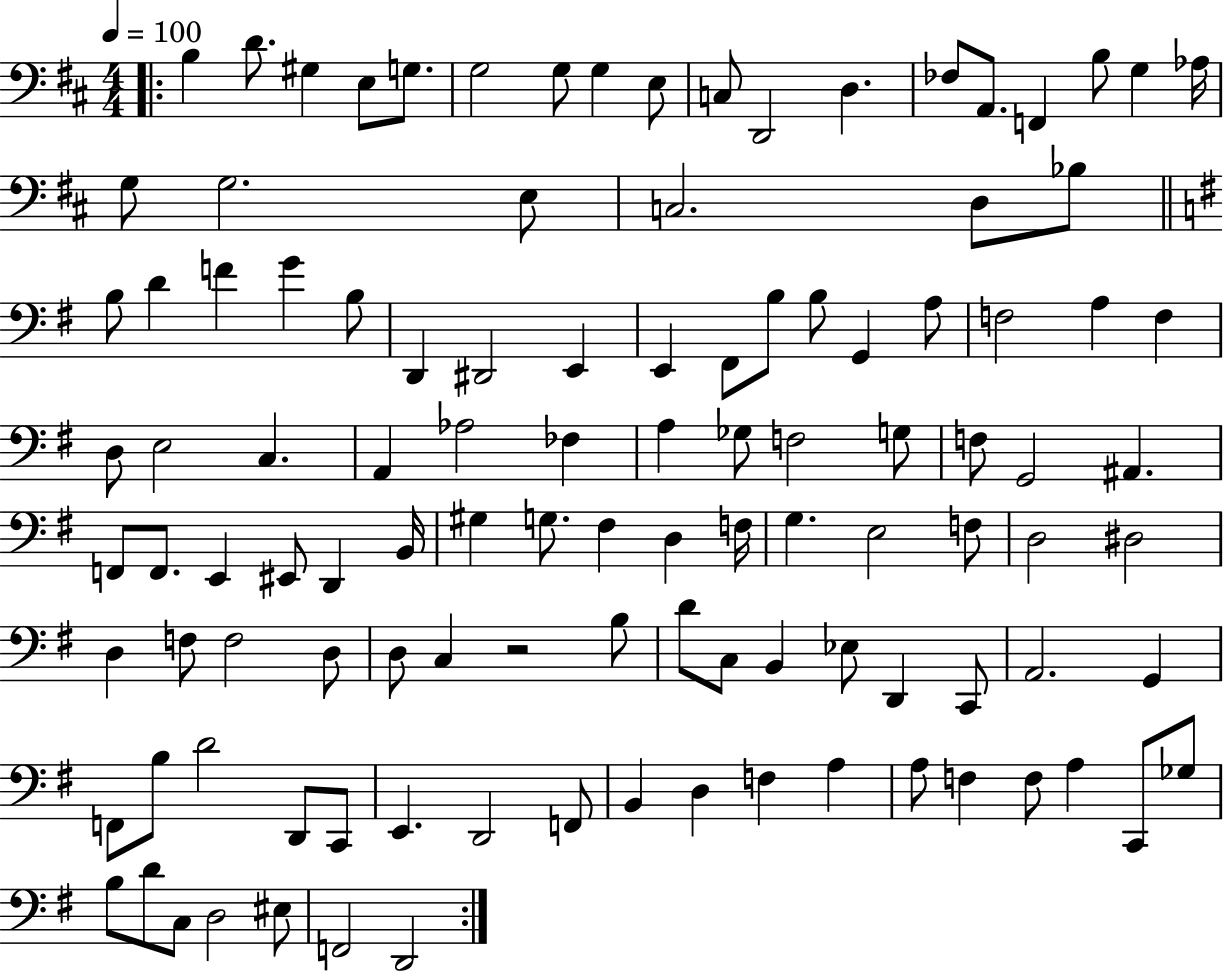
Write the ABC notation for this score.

X:1
T:
M:4/4
L:1/8
Q:1/4=100
K:D clef=bass
|: B,2 D3/2 ^G,2 E, =G,3/2 | G,4 G, G,2 E, | =C, D,,4 D,3 | _F, A,,3/2 =F,,2 B, G,2 _A,/2 |
G, G,6 E, | =C,6 D, _B, ||
K:G clef=bass
B, D2 =F2 G2 B, | D,,2 ^D,,4 E,,2 | E,,2 F,, B, B, G,,2 A, | =F,4 A,2 =F,2 |
D, E,4 C,3 | A,,2 _A,4 _F,2 | A,2 _G, =F,4 =G, | =F, G,,4 ^A,,3 |
=F,, =F,,3/2 E,,2 ^E,, D,,2 B,,/2 | ^G,2 =G,3/2 F,2 D,2 =F,/2 | G,3 E,4 =F, | D,4 ^D,4 |
D,2 =F, =F,4 D, | D, C,2 z4 B, | D C, B,,2 _E, D,,2 C,, | A,,6 G,,2 |
=F,, B, D4 D,, C,, | E,,3 D,,4 =F,, | B,,2 D,2 =F,2 A,2 | A, =F,2 =F, A,2 C,, _G, |
B, D C, D,4 ^E, | =F,,4 D,,4 :|